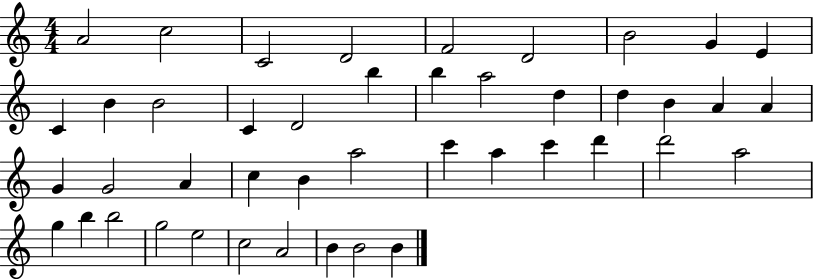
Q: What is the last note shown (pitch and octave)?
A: B4